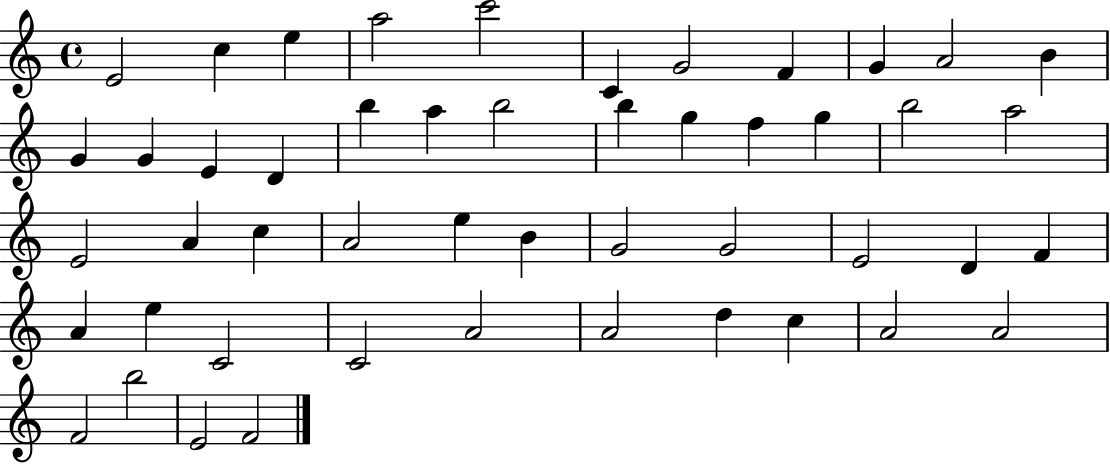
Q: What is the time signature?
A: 4/4